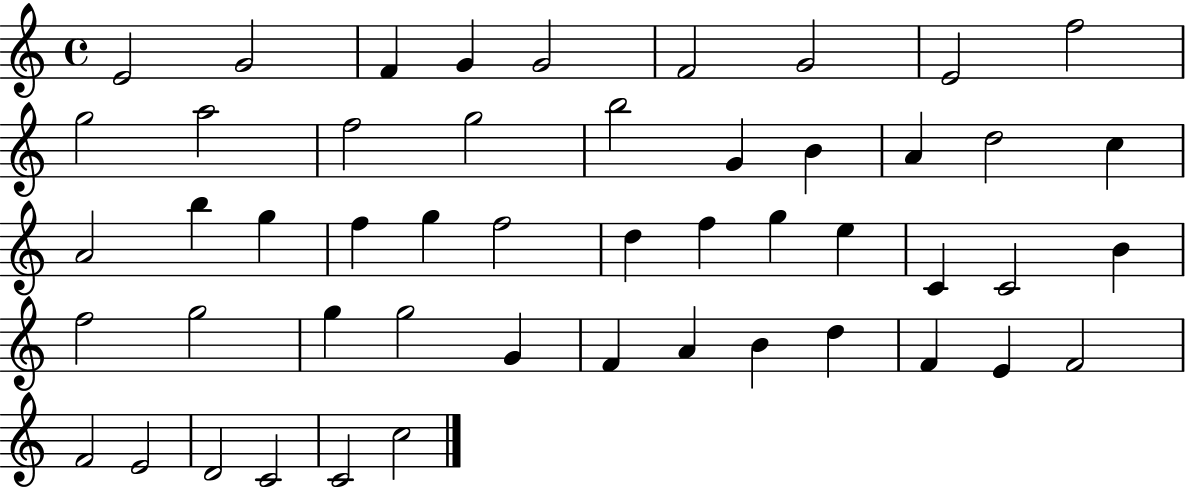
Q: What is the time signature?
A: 4/4